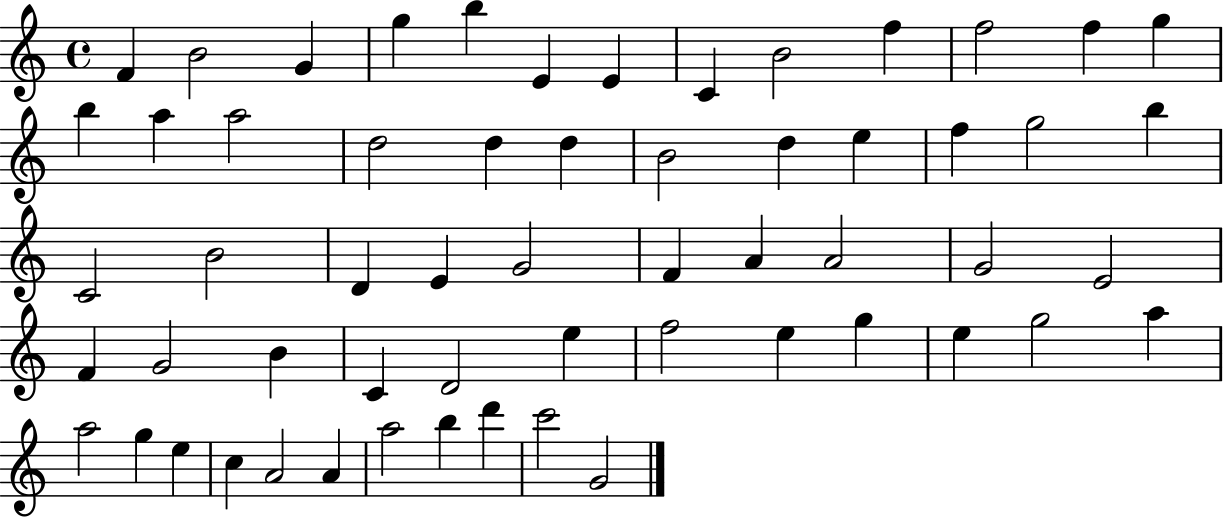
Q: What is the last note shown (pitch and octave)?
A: G4